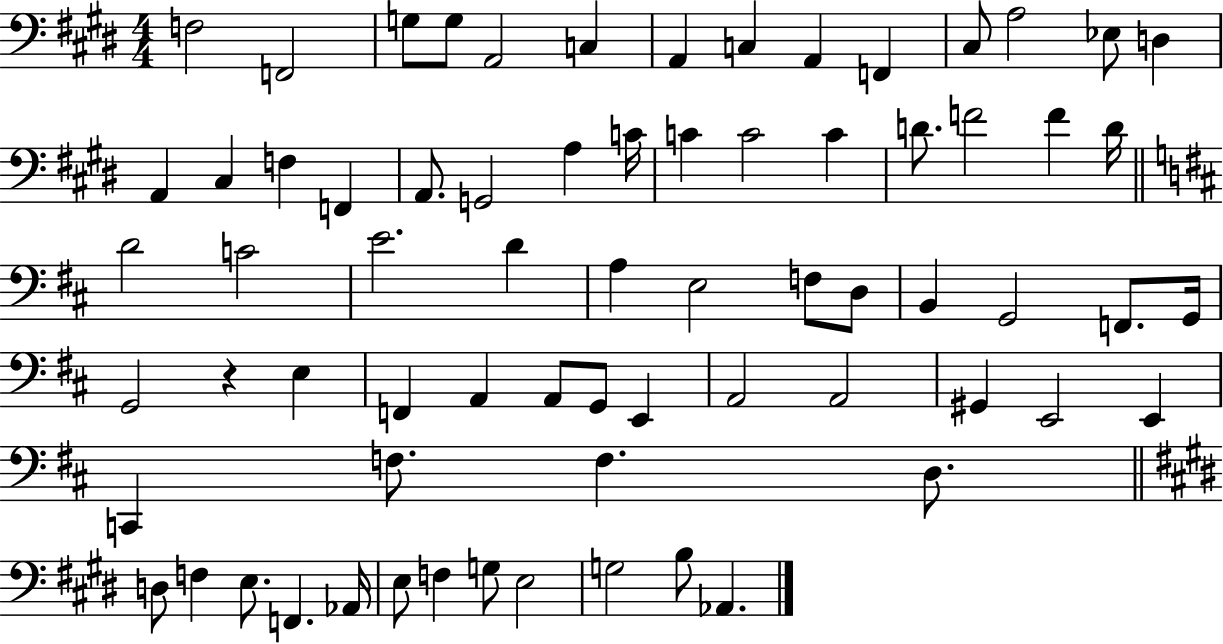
F3/h F2/h G3/e G3/e A2/h C3/q A2/q C3/q A2/q F2/q C#3/e A3/h Eb3/e D3/q A2/q C#3/q F3/q F2/q A2/e. G2/h A3/q C4/s C4/q C4/h C4/q D4/e. F4/h F4/q D4/s D4/h C4/h E4/h. D4/q A3/q E3/h F3/e D3/e B2/q G2/h F2/e. G2/s G2/h R/q E3/q F2/q A2/q A2/e G2/e E2/q A2/h A2/h G#2/q E2/h E2/q C2/q F3/e. F3/q. D3/e. D3/e F3/q E3/e. F2/q. Ab2/s E3/e F3/q G3/e E3/h G3/h B3/e Ab2/q.